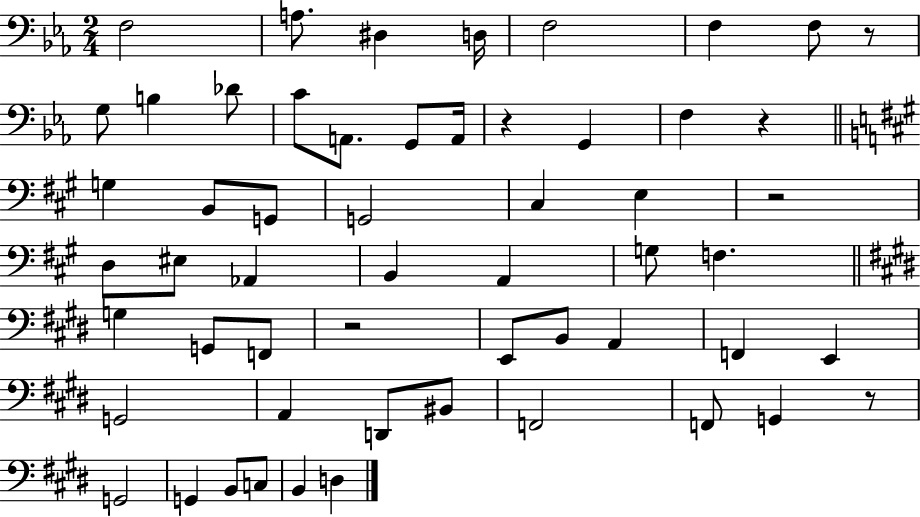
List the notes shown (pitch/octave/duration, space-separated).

F3/h A3/e. D#3/q D3/s F3/h F3/q F3/e R/e G3/e B3/q Db4/e C4/e A2/e. G2/e A2/s R/q G2/q F3/q R/q G3/q B2/e G2/e G2/h C#3/q E3/q R/h D3/e E#3/e Ab2/q B2/q A2/q G3/e F3/q. G3/q G2/e F2/e R/h E2/e B2/e A2/q F2/q E2/q G2/h A2/q D2/e B#2/e F2/h F2/e G2/q R/e G2/h G2/q B2/e C3/e B2/q D3/q